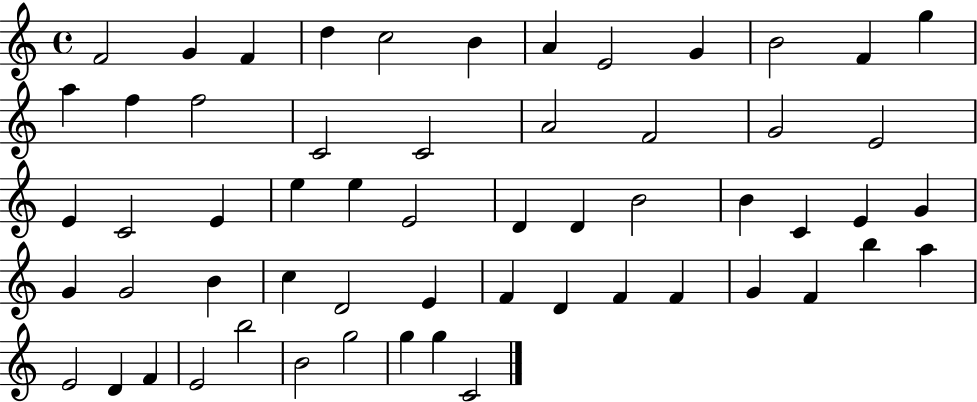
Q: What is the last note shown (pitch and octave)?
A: C4